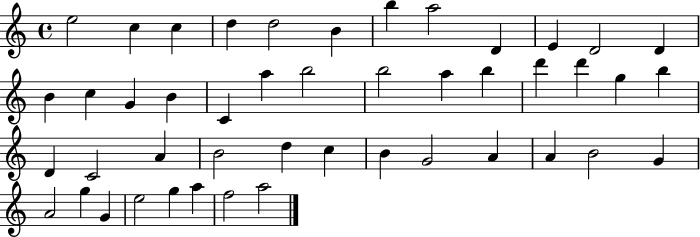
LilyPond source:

{
  \clef treble
  \time 4/4
  \defaultTimeSignature
  \key c \major
  e''2 c''4 c''4 | d''4 d''2 b'4 | b''4 a''2 d'4 | e'4 d'2 d'4 | \break b'4 c''4 g'4 b'4 | c'4 a''4 b''2 | b''2 a''4 b''4 | d'''4 d'''4 g''4 b''4 | \break d'4 c'2 a'4 | b'2 d''4 c''4 | b'4 g'2 a'4 | a'4 b'2 g'4 | \break a'2 g''4 g'4 | e''2 g''4 a''4 | f''2 a''2 | \bar "|."
}